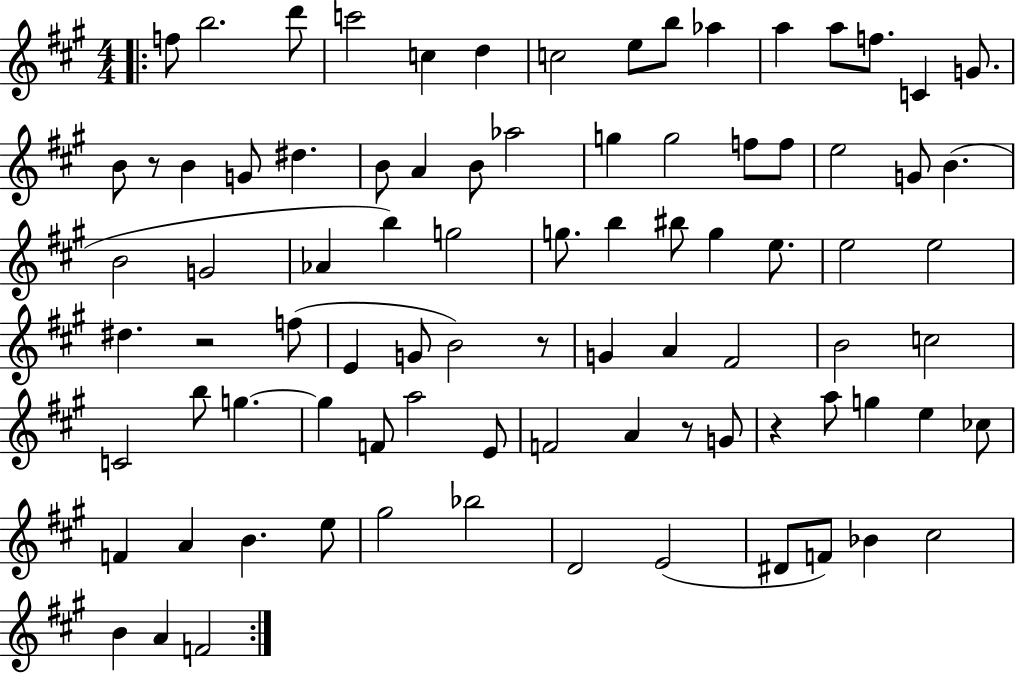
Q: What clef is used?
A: treble